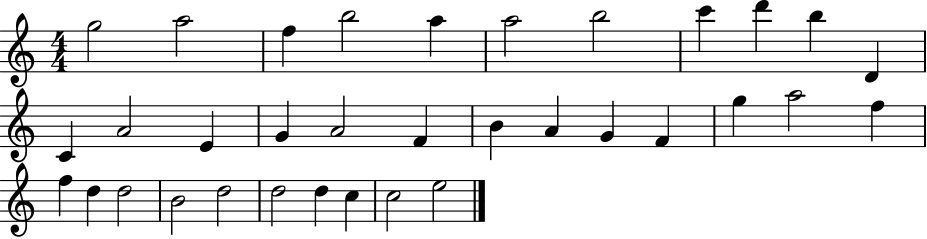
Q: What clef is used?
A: treble